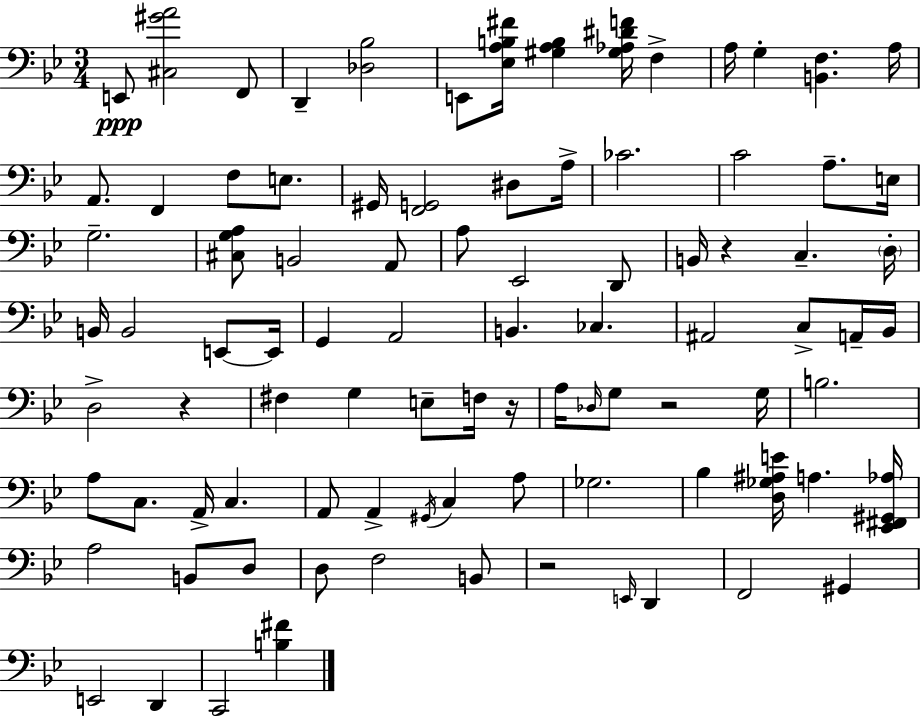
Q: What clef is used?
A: bass